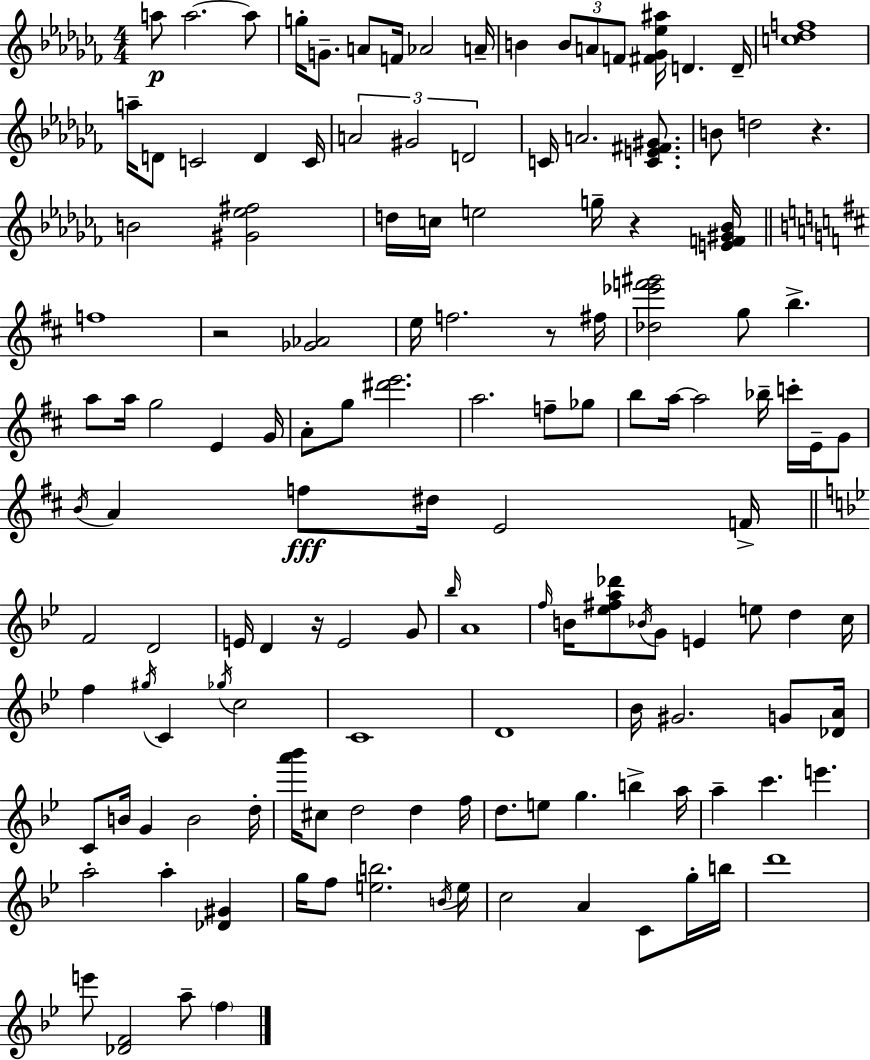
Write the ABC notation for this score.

X:1
T:
M:4/4
L:1/8
K:Abm
!p!=a =a6- =a | .=g/2 !tenuto!=G3/2 =A =F/2 _A4 !tenuto!=A/2 | =B2 (3=B =A =F [^FGe^a]/2 =D3 !tenuto!=D/2 | [=cd=f]8 |
!tenuto!=a/2 =D =C4 =D2 =C/2 | (3=A4 ^G4 =D4 | =C/2 =A6 [=C=E^F^G]3/2 | =B =d4 z3 |
=B4 [^Ge^f]4 | =d/2 =c/2 =e4 !tenuto!=g/2 z2 [=E=F^GB]/2 ||
K:D
=f8 | z4 [_G_A]4 | e/2 =f6 z ^f/2 | [_d_e'=f'^g']4 =g !accent!b3 |
a a/2 g4 E2 G/2 | .A g [^d'e']6 | a6 !tenuto!=f _g | b a/2- a4 !tenuto!_b/2 .=c'/2 !tenuto!E/2 G |
{/B/2} A2 !fff!=f ^d/2 E4 !accent!=F/2 ||
K:Gm
F4 D4 | =E/2 D2 z/2 =E4 G | {b/2} A8 | {f/2} =B/2 [e^fa_d'] {/_B/2} G =E2 =e =d2 c/2 |
f2 {/^g/2} C2 {/_g/2} c4 | C8 | D8 | B/2 ^G6 =G [_DA]/2 |
C =B/2 G2 =B4 .d/2 | [a'b']/2 ^c d4 d2 f/2 | d3/2 =e g3 !accent!=b2 a/2 | !tenuto!a2 c'3 =e'3 |
.a4 .a2 [_D^G]2 | g/2 f [=e=b]6 {/=B/2} =e/2 | c4 A2 C .g/2 =b/2 | d'8 |
=e' [_DF]4 !tenuto!a f2 |]